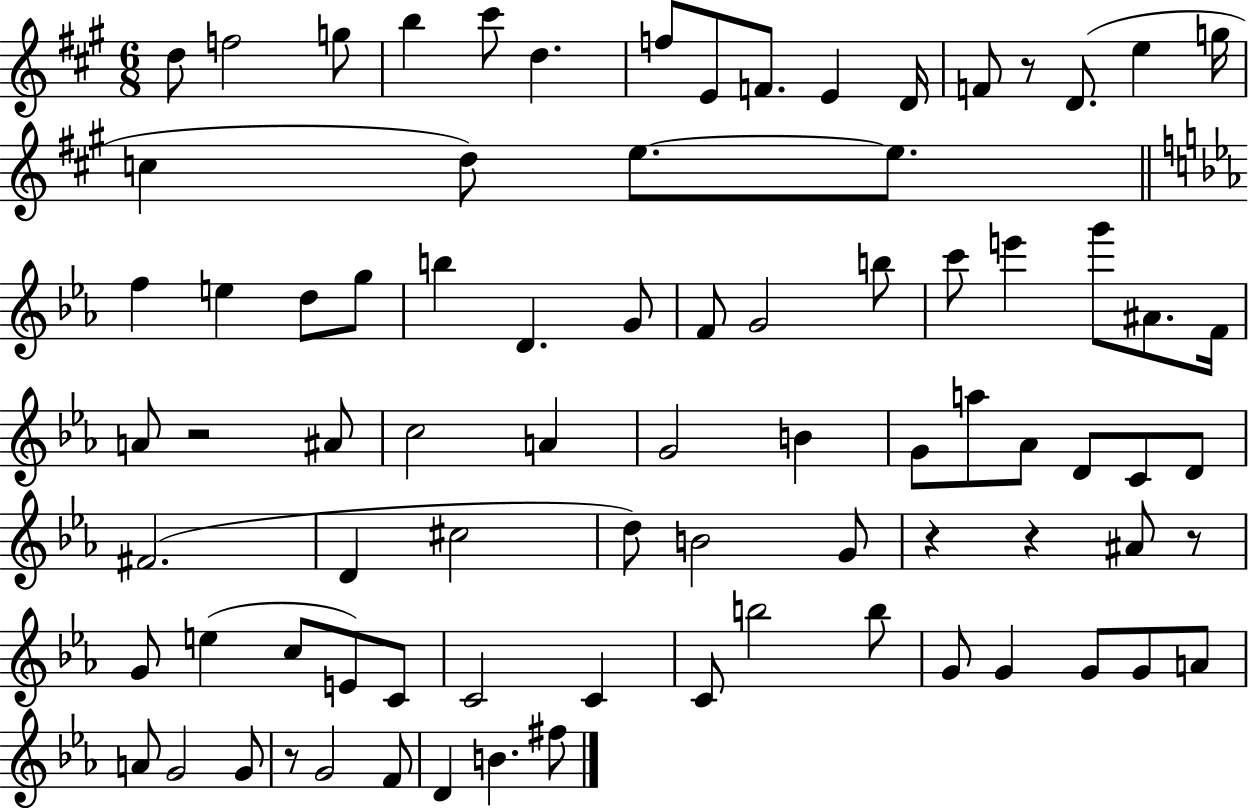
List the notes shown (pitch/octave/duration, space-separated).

D5/e F5/h G5/e B5/q C#6/e D5/q. F5/e E4/e F4/e. E4/q D4/s F4/e R/e D4/e. E5/q G5/s C5/q D5/e E5/e. E5/e. F5/q E5/q D5/e G5/e B5/q D4/q. G4/e F4/e G4/h B5/e C6/e E6/q G6/e A#4/e. F4/s A4/e R/h A#4/e C5/h A4/q G4/h B4/q G4/e A5/e Ab4/e D4/e C4/e D4/e F#4/h. D4/q C#5/h D5/e B4/h G4/e R/q R/q A#4/e R/e G4/e E5/q C5/e E4/e C4/e C4/h C4/q C4/e B5/h B5/e G4/e G4/q G4/e G4/e A4/e A4/e G4/h G4/e R/e G4/h F4/e D4/q B4/q. F#5/e